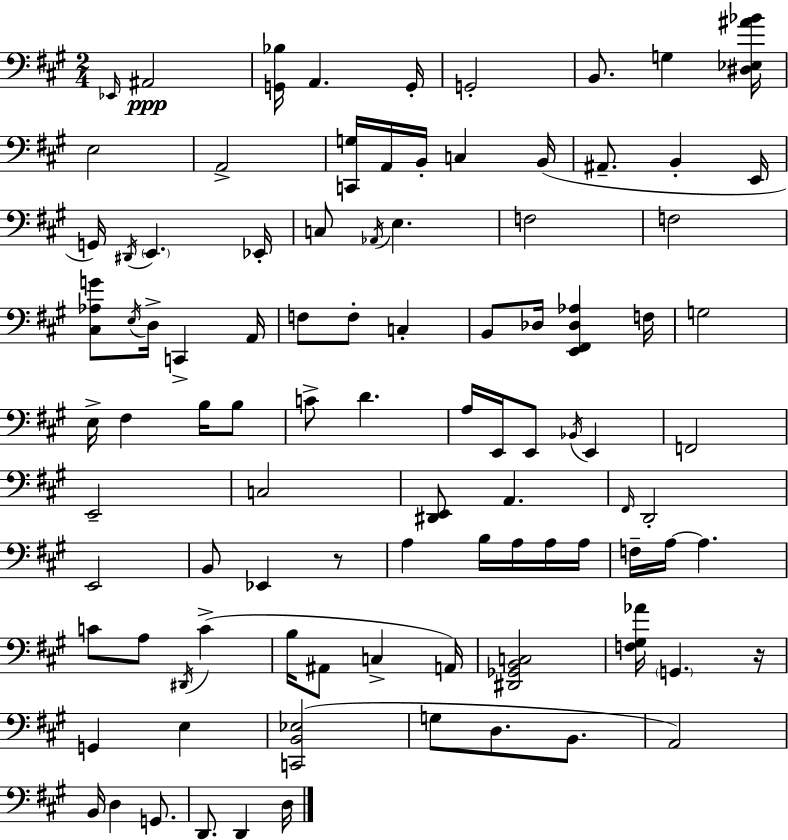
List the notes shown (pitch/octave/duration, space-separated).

{Eb2/s} A#2/h [G2,Bb3]/s A2/q. G2/s G2/h B2/e. G3/q [D#3,Eb3,A#4,Bb4]/s E3/h A2/h [C2,G3]/s A2/s B2/s C3/q B2/s A#2/e. B2/q E2/s G2/s {D#2/s} E2/q. Eb2/s C3/e {Ab2/s} E3/q. F3/h F3/h [C#3,Ab3,G4]/e {E3/s} D3/s C2/q A2/s F3/e F3/e C3/q B2/e Db3/s [E2,F#2,Db3,Ab3]/q F3/s G3/h E3/s F#3/q B3/s B3/e C4/e D4/q. A3/s E2/s E2/e {Bb2/s} E2/q F2/h E2/h C3/h [D#2,E2]/e A2/q. {F#2/s} D2/h E2/h B2/e Eb2/q R/e A3/q B3/s A3/s A3/s A3/s F3/s A3/s A3/q. C4/e A3/e {D#2/s} C4/q B3/s A#2/e C3/q A2/s [D#2,Gb2,B2,C3]/h [F3,G#3,Ab4]/s G2/q. R/s G2/q E3/q [C2,B2,Eb3]/h G3/e D3/e. B2/e. A2/h B2/s D3/q G2/e. D2/e. D2/q D3/s